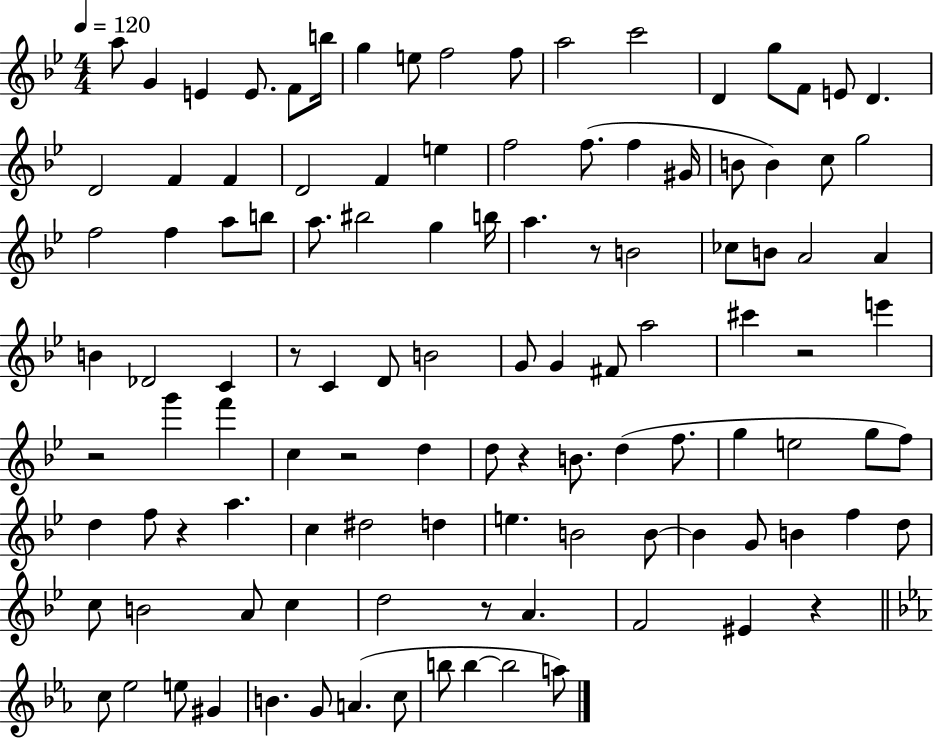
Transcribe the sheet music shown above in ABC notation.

X:1
T:
M:4/4
L:1/8
Q:1/4=120
K:Bb
a G2 =E2 =E3/2 F =b/2 | g2 =e f4 f | a4 c'4 | D2 g F =E D3 |
D4 F2 F2 | D4 F2 =e2 | f4 (f3/2 f2 ^G/2 | =B =B2) c g4 |
f4 f2 a =b | a3/2 ^b4 g2 =b/2 | a3 z =B4 | _c =B A4 A2 |
=B2 _D4 C2 | z C2 D =B4 | G G2 ^F a4 | ^c'2 z4 =e'2 |
z4 g'2 f'2 | c2 z4 d2 | d z2 =B3/2 (d2 f3/2 | g2 =e4 g f) |
d2 f z2 a3 | c2 ^d4 =d2 | =e3 =B4 =B- | =B2 G =B2 f2 d |
c =B4 A c2 | d4 z A3 | F4 ^E2 z2 ||
K:Eb
c e4 =e ^G2 | =B3 G (=A3 c | =b =b2- =b4 =a) |]